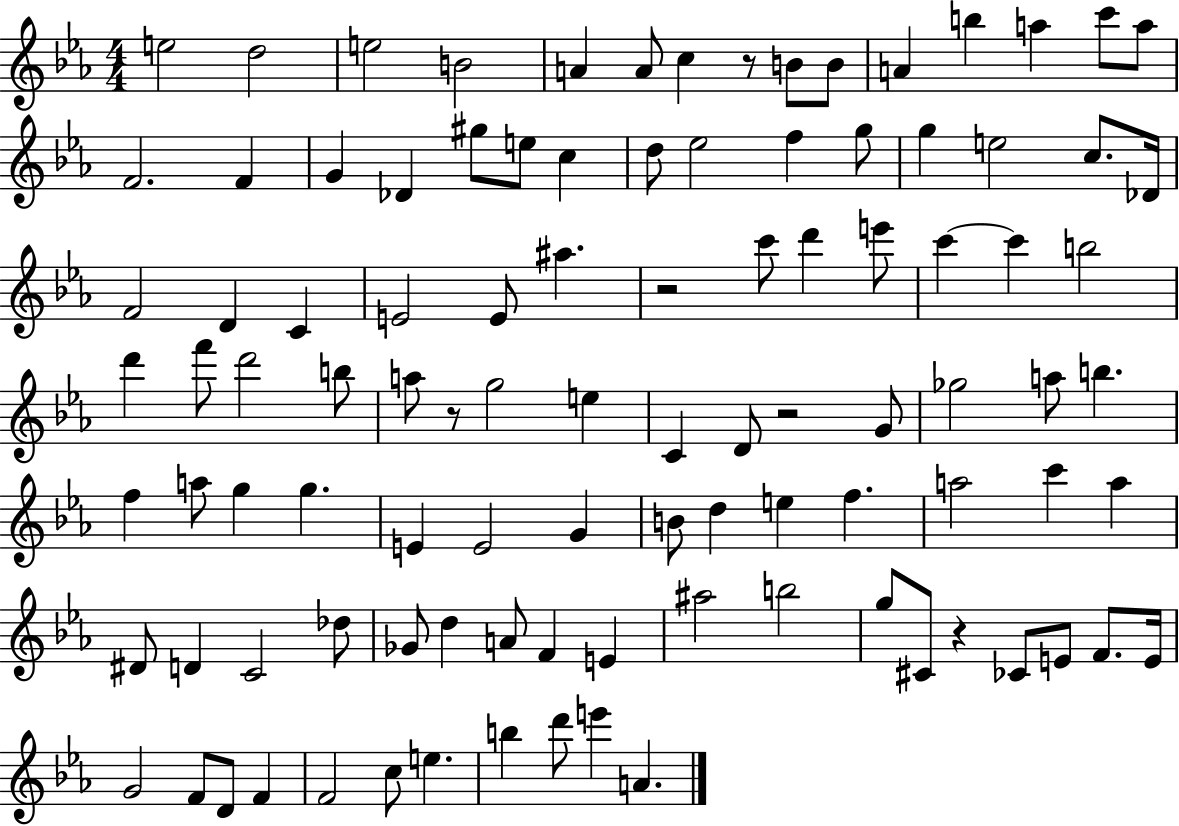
E5/h D5/h E5/h B4/h A4/q A4/e C5/q R/e B4/e B4/e A4/q B5/q A5/q C6/e A5/e F4/h. F4/q G4/q Db4/q G#5/e E5/e C5/q D5/e Eb5/h F5/q G5/e G5/q E5/h C5/e. Db4/s F4/h D4/q C4/q E4/h E4/e A#5/q. R/h C6/e D6/q E6/e C6/q C6/q B5/h D6/q F6/e D6/h B5/e A5/e R/e G5/h E5/q C4/q D4/e R/h G4/e Gb5/h A5/e B5/q. F5/q A5/e G5/q G5/q. E4/q E4/h G4/q B4/e D5/q E5/q F5/q. A5/h C6/q A5/q D#4/e D4/q C4/h Db5/e Gb4/e D5/q A4/e F4/q E4/q A#5/h B5/h G5/e C#4/e R/q Cb4/e E4/e F4/e. E4/s G4/h F4/e D4/e F4/q F4/h C5/e E5/q. B5/q D6/e E6/q A4/q.